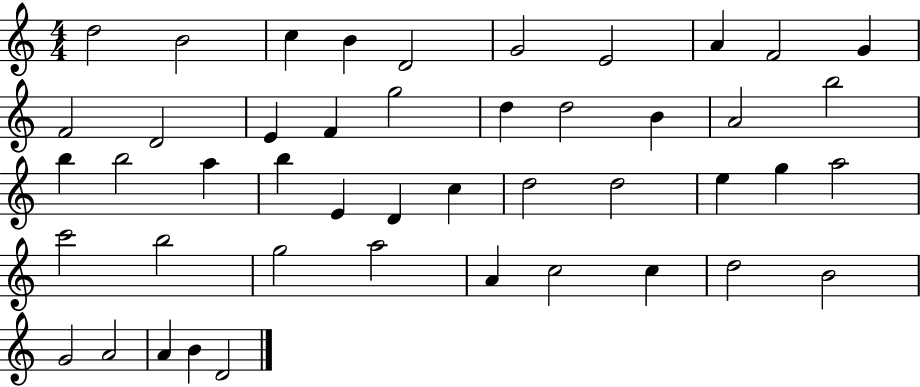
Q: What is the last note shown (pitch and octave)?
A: D4